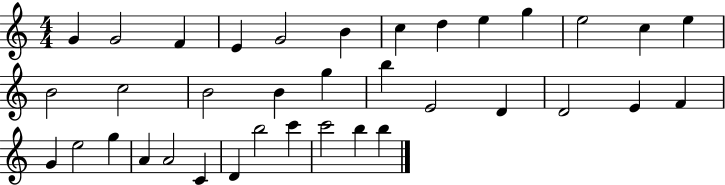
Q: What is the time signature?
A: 4/4